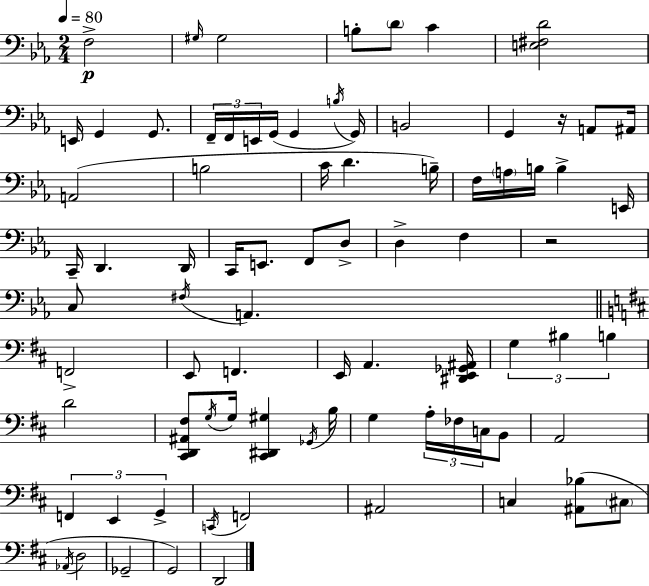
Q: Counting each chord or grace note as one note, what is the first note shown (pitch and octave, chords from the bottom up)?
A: F3